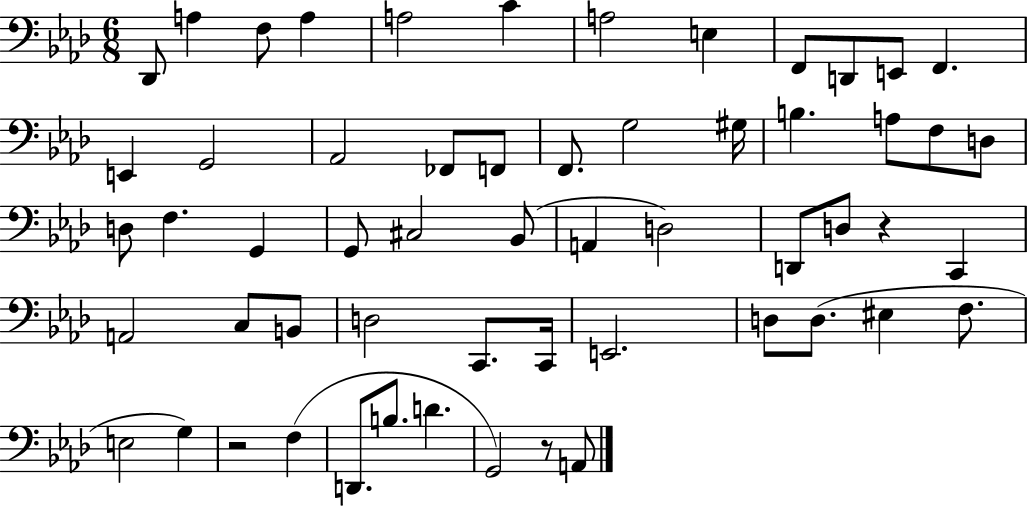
Db2/e A3/q F3/e A3/q A3/h C4/q A3/h E3/q F2/e D2/e E2/e F2/q. E2/q G2/h Ab2/h Fb2/e F2/e F2/e. G3/h G#3/s B3/q. A3/e F3/e D3/e D3/e F3/q. G2/q G2/e C#3/h Bb2/e A2/q D3/h D2/e D3/e R/q C2/q A2/h C3/e B2/e D3/h C2/e. C2/s E2/h. D3/e D3/e. E#3/q F3/e. E3/h G3/q R/h F3/q D2/e. B3/e. D4/q. G2/h R/e A2/e